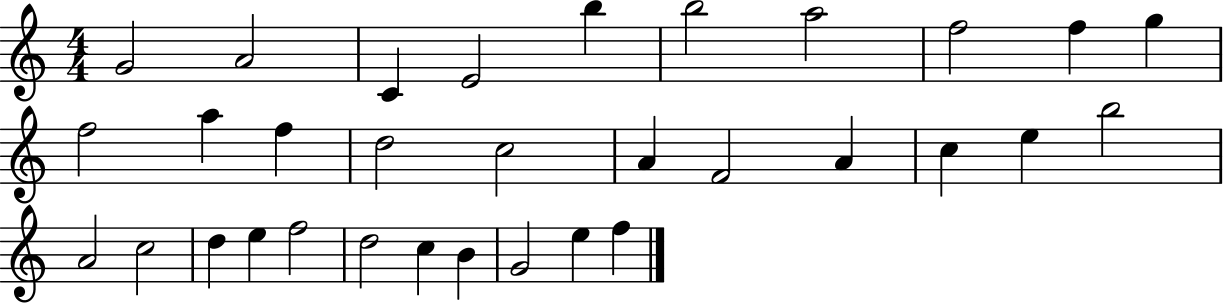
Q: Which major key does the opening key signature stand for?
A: C major